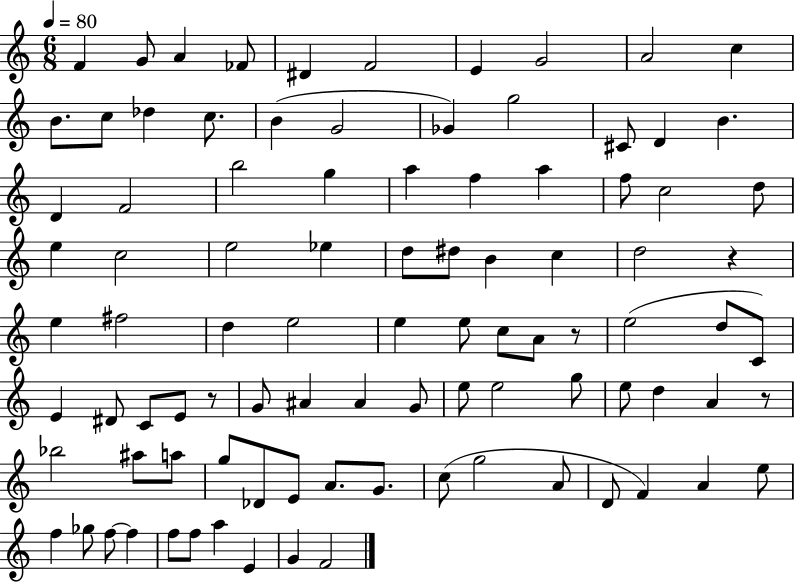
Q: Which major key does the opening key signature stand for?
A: C major